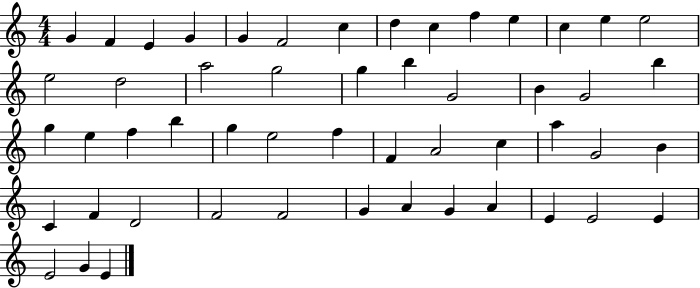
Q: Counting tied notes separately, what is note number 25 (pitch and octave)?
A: G5